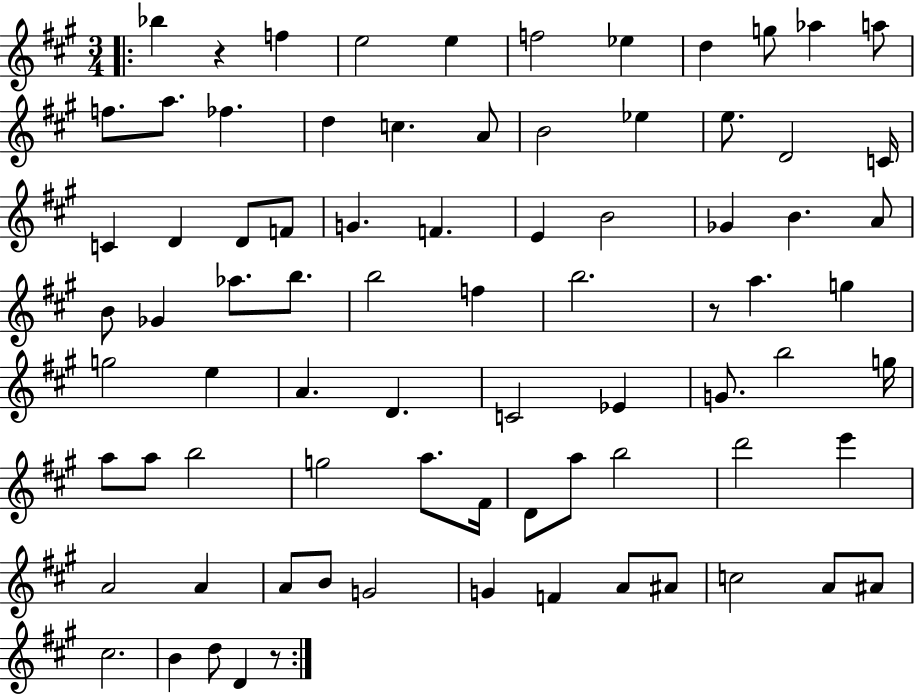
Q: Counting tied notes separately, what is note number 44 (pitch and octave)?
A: A4